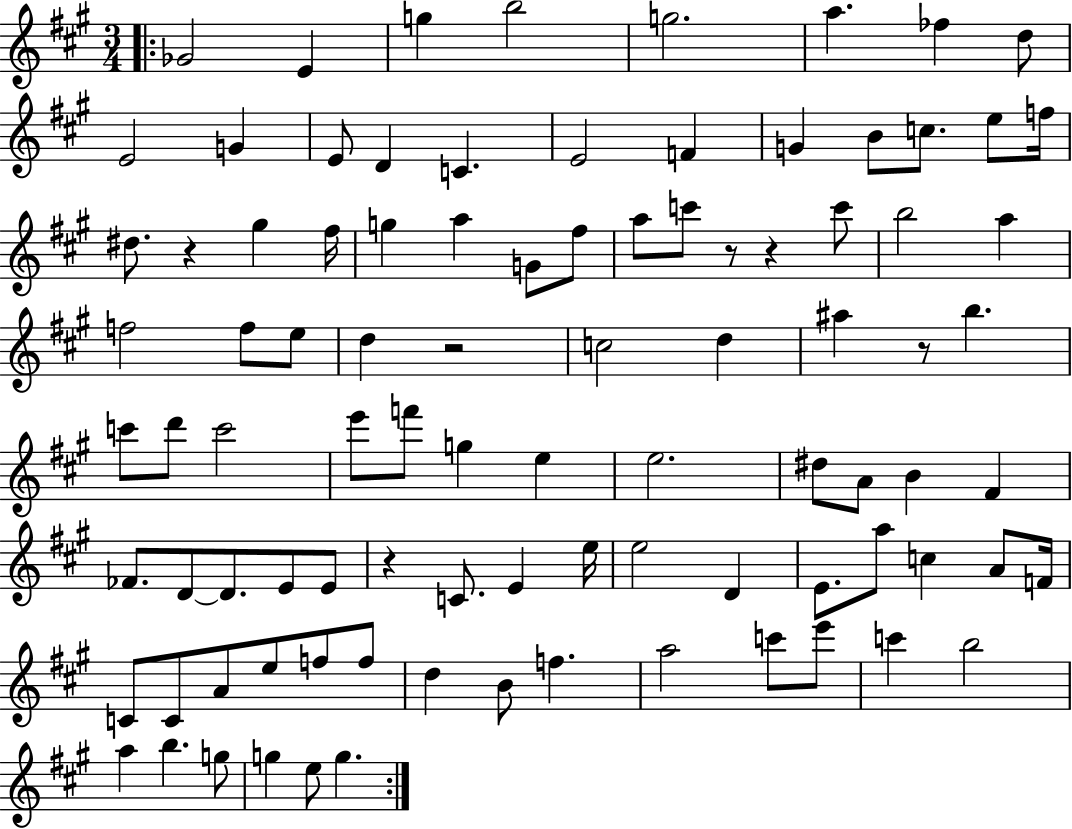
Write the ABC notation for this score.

X:1
T:
M:3/4
L:1/8
K:A
|: _G4 E2 | =g2 b4 | =g6 | a3 _f2 d |
E4 =G2 | E D2 =C3 | E4 =F2 | =G2 B =c3/2 e =f/2 |
^d3/2 z2 g2 f/2 | =g2 a2 =G f | a =c' z z2 =c' | b4 a2 |
=f4 =f e | d2 z4 | =c4 d2 | ^a2 z b3 |
=c' d' =c'4 | e' =f' =g2 e2 | e6 | ^d A B2 F2 |
_F3/2 D- D3/2 E E | z2 =C3/2 E2 e/2 | e4 D2 | E3/2 a =c2 A =F/2 |
=C =C A e =f =f | d2 B =f3 | a4 =c' e' | =c'2 b4 |
a2 b3 =g | =g2 e =g3 :|